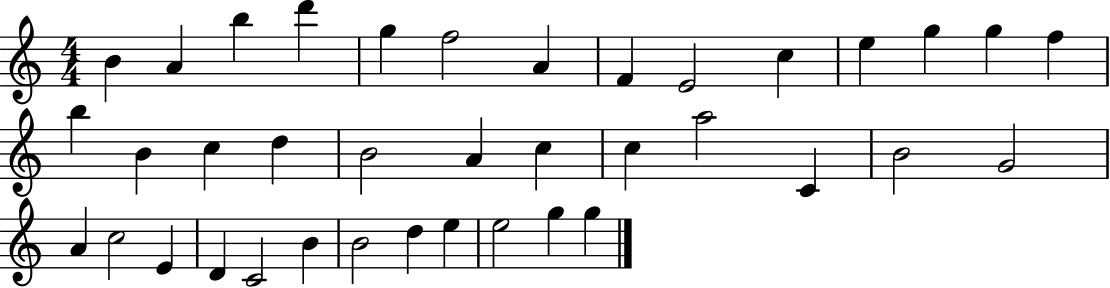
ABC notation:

X:1
T:
M:4/4
L:1/8
K:C
B2 A2 b2 d'2 | g2 f4 A2 | F2 E4 c2 | e2 g2 g2 f2 |
b2 B2 c2 d2 | B4 A2 c2 | c2 a4 C2 | B4 G4 |
A2 c4 E2 | D2 C4 B2 | B4 d2 e2 | e4 g2 g2 |]